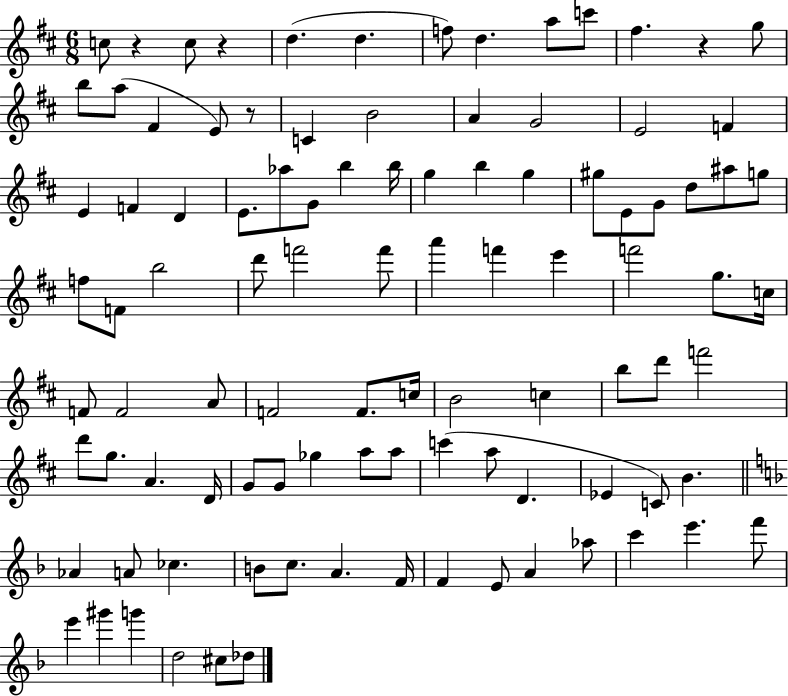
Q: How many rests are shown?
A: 4